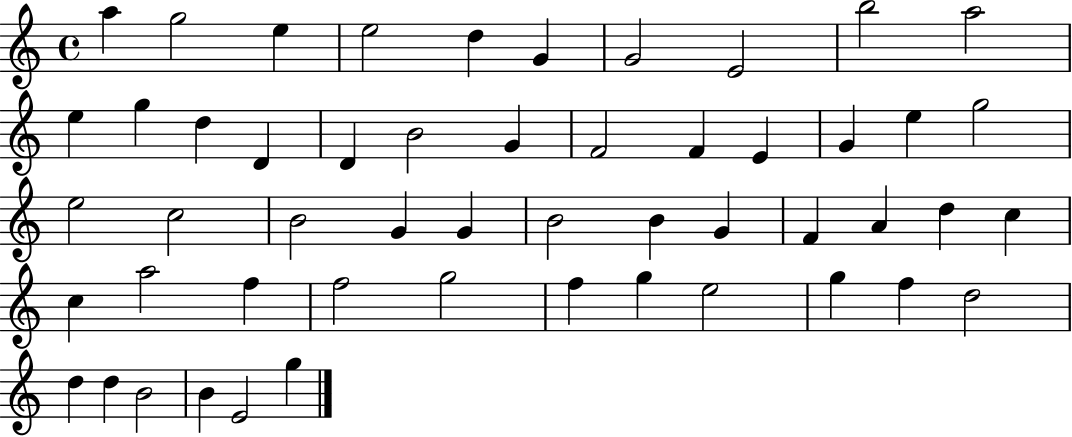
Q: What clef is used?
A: treble